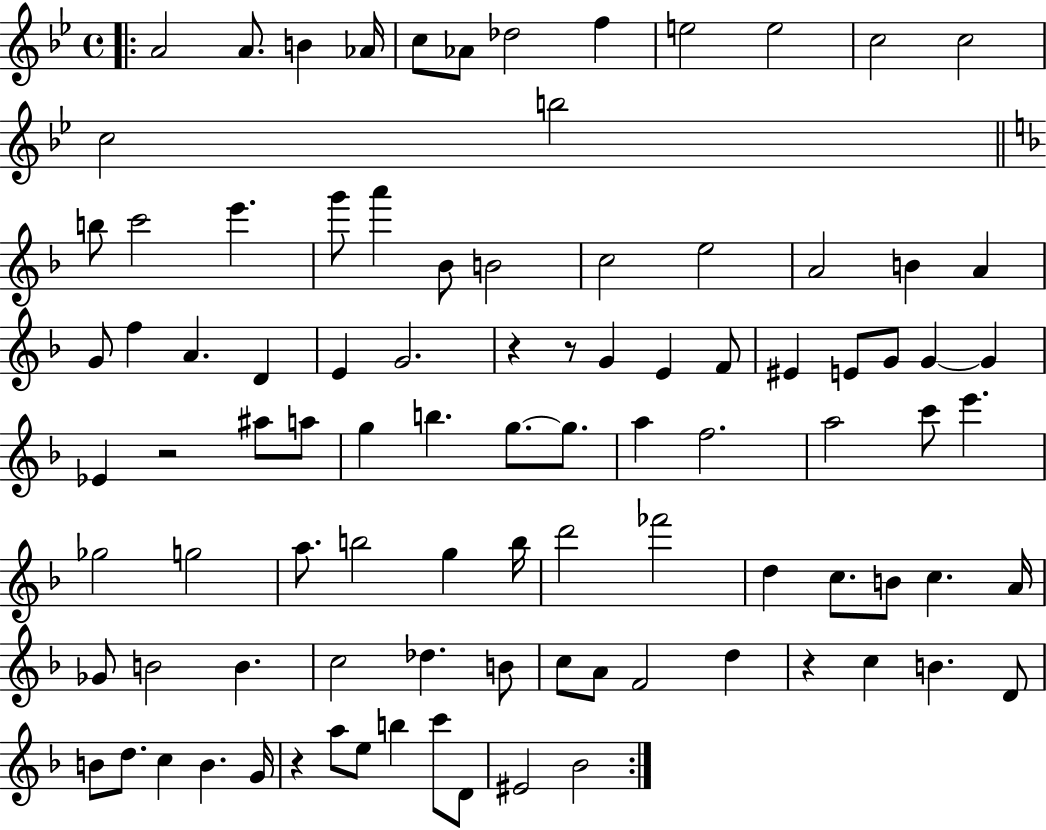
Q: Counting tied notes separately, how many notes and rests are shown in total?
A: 95